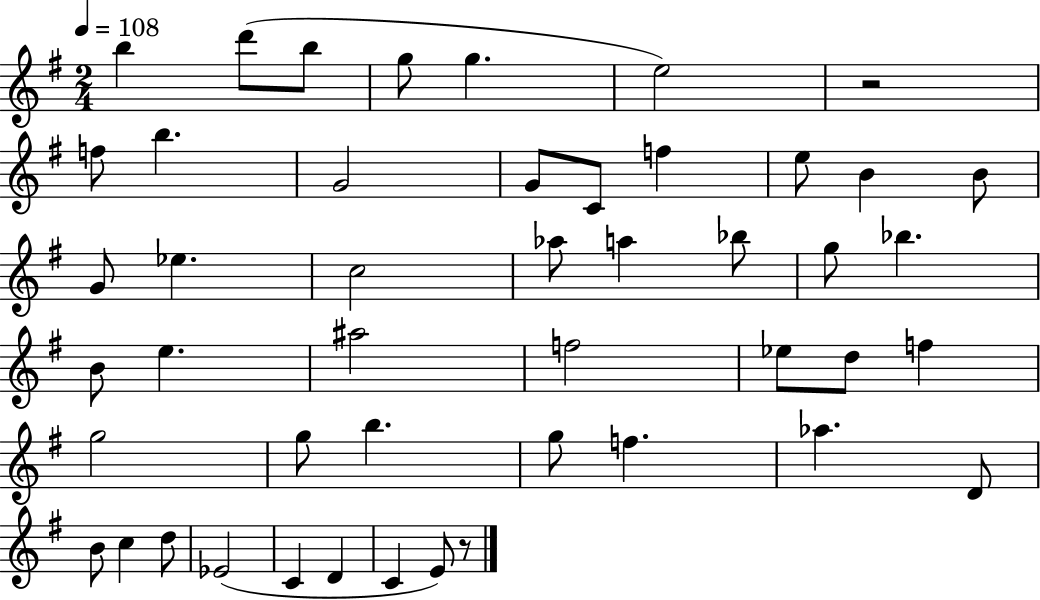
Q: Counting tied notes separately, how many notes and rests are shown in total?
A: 47